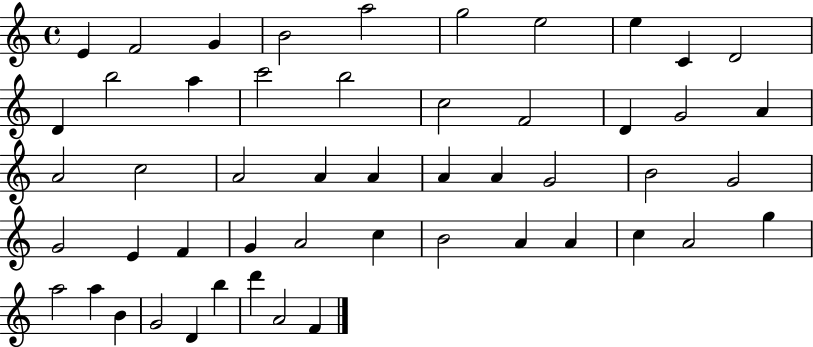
{
  \clef treble
  \time 4/4
  \defaultTimeSignature
  \key c \major
  e'4 f'2 g'4 | b'2 a''2 | g''2 e''2 | e''4 c'4 d'2 | \break d'4 b''2 a''4 | c'''2 b''2 | c''2 f'2 | d'4 g'2 a'4 | \break a'2 c''2 | a'2 a'4 a'4 | a'4 a'4 g'2 | b'2 g'2 | \break g'2 e'4 f'4 | g'4 a'2 c''4 | b'2 a'4 a'4 | c''4 a'2 g''4 | \break a''2 a''4 b'4 | g'2 d'4 b''4 | d'''4 a'2 f'4 | \bar "|."
}